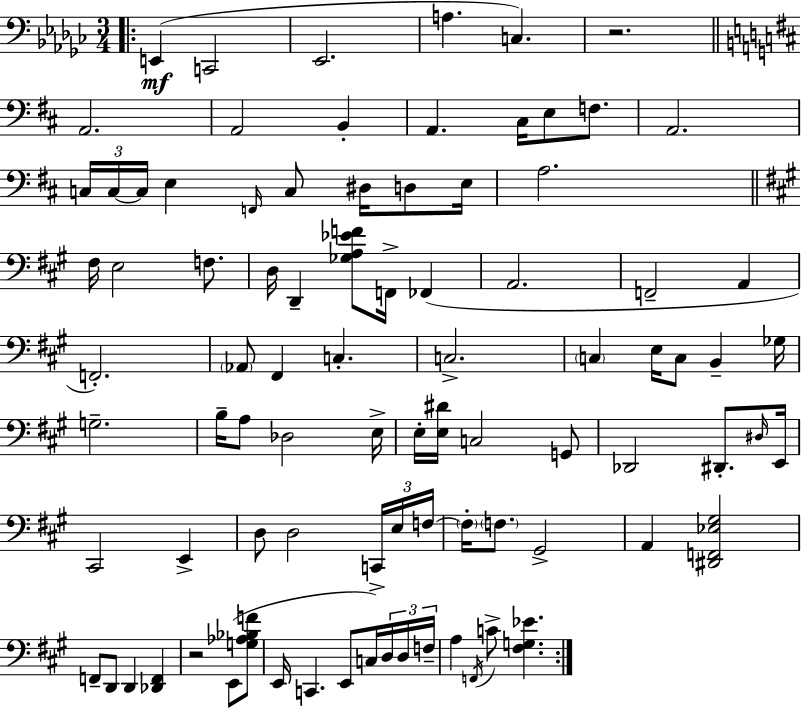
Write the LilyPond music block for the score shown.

{
  \clef bass
  \numericTimeSignature
  \time 3/4
  \key ees \minor
  \repeat volta 2 { \bar ".|:" e,4(\mf c,2 | ees,2. | a4. c4.) | r2. | \break \bar "||" \break \key d \major a,2. | a,2 b,4-. | a,4. cis16 e8 f8. | a,2. | \break \tuplet 3/2 { c16 c16~ c16 } e4 \grace { f,16 } c8 dis16 d8 e16 | a2. | \bar "||" \break \key a \major fis16 e2 f8. | d16 d,4-- <ges a ees' f'>8 f,16-> fes,4( | a,2. | f,2-- a,4 | \break f,2.-.) | \parenthesize aes,8 fis,4 c4.-. | c2.-> | \parenthesize c4 e16 c8 b,4-- ges16 | \break g2.-- | b16-- a8 des2 e16-> | e16-. <e dis'>16 c2 g,8 | des,2 dis,8.-. \grace { dis16 } e,16 | \break cis,2 e,4-> | d8 d2 \tuplet 3/2 { c,16-> e16 f16~ } | \parenthesize f16-. \parenthesize f8. gis,2-> | a,4 <dis, f, ees gis>2 | \break f,8-- d,8 d,4 <des, f,>4 | r2 e,8( <g aes bes f'>8 | e,16 c,4. e,8 c16) \tuplet 3/2 { d16 d16 f16-- } | a4 \acciaccatura { f,16 } c'8-> <fis g ees'>4. | \break }
}